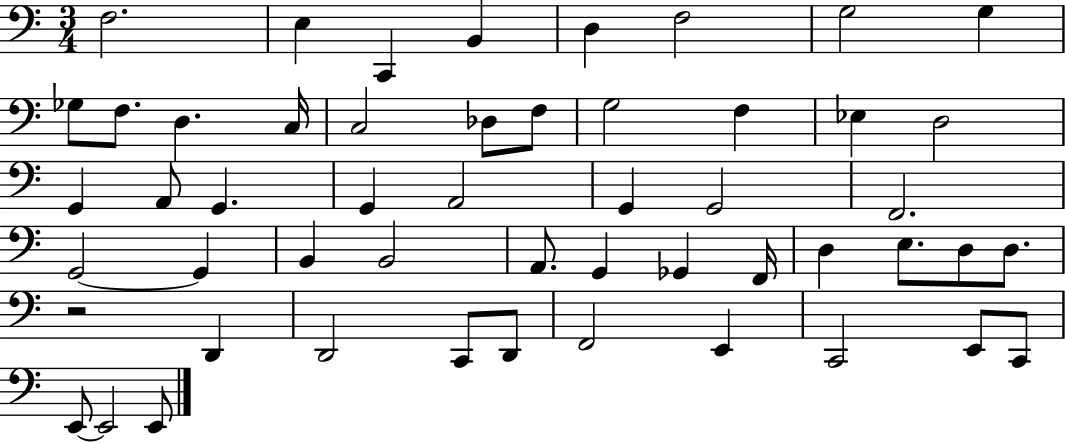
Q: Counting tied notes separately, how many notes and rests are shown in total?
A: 52